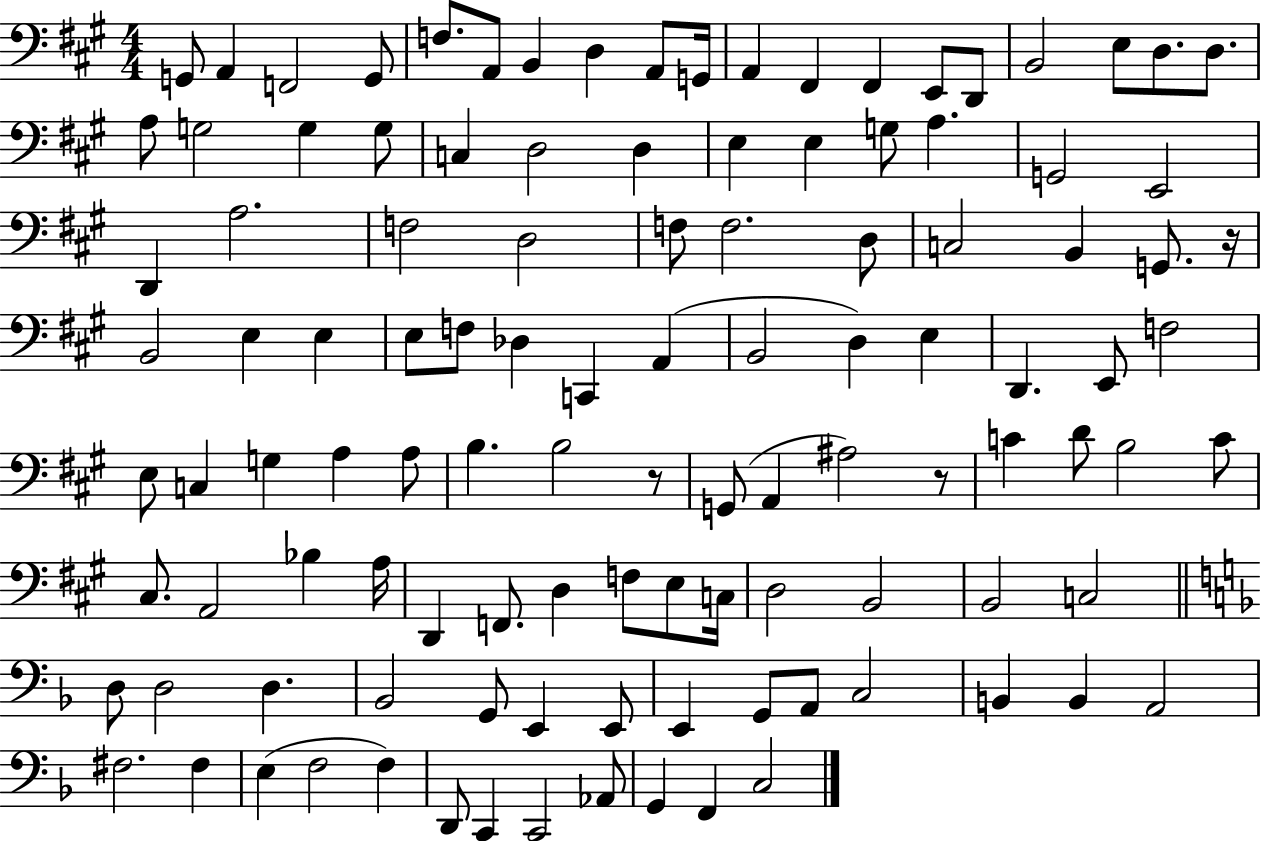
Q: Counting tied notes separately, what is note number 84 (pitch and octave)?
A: C3